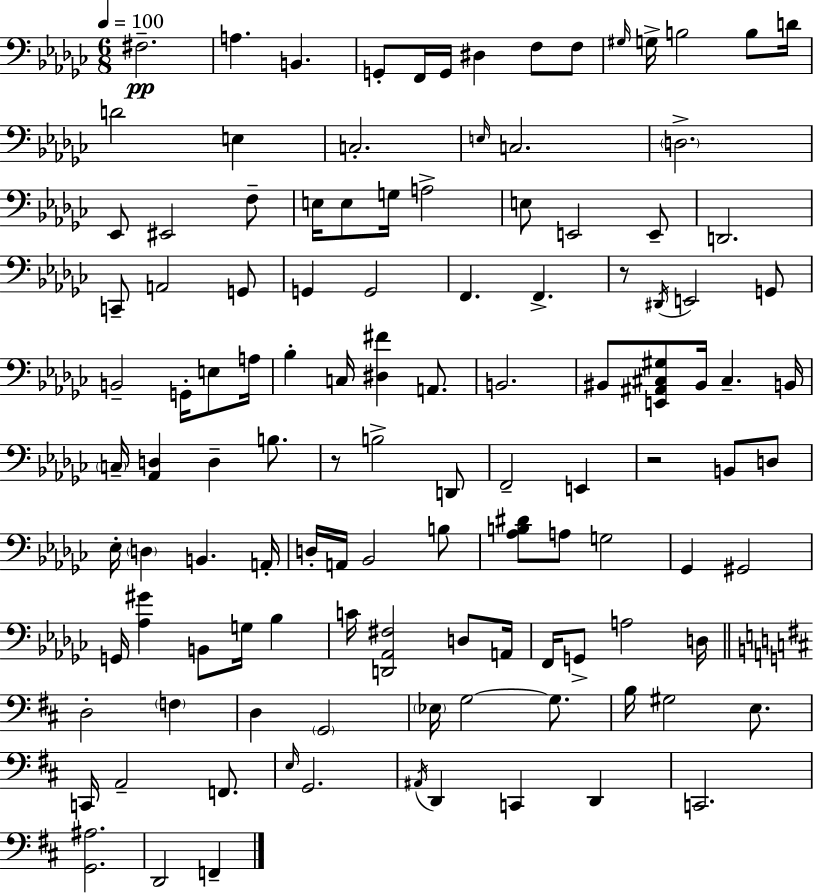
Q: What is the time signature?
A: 6/8